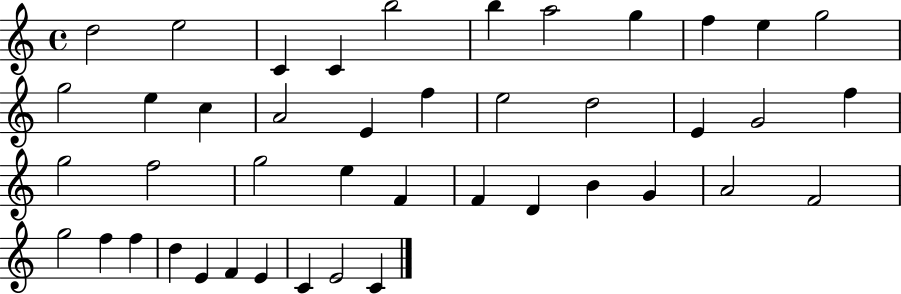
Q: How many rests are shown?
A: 0